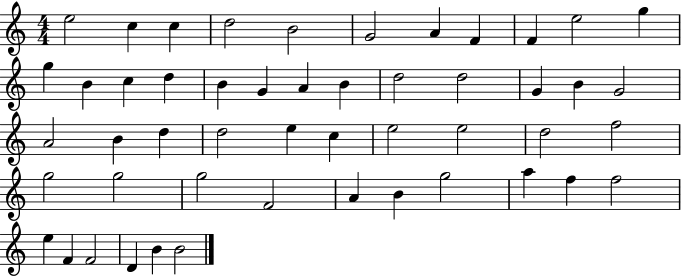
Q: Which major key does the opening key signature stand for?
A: C major